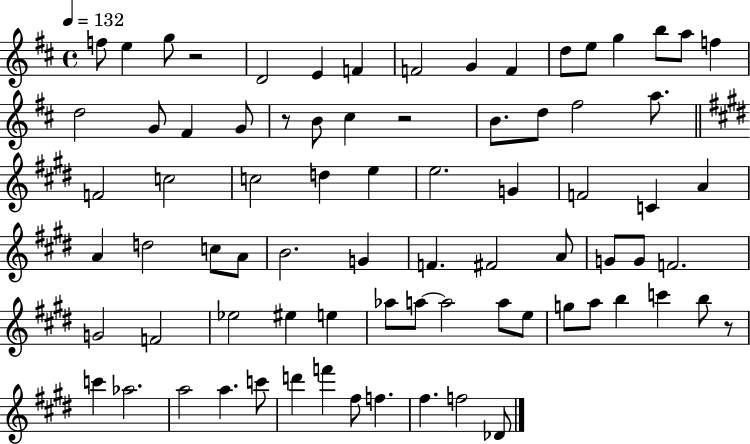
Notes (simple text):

F5/e E5/q G5/e R/h D4/h E4/q F4/q F4/h G4/q F4/q D5/e E5/e G5/q B5/e A5/e F5/q D5/h G4/e F#4/q G4/e R/e B4/e C#5/q R/h B4/e. D5/e F#5/h A5/e. F4/h C5/h C5/h D5/q E5/q E5/h. G4/q F4/h C4/q A4/q A4/q D5/h C5/e A4/e B4/h. G4/q F4/q. F#4/h A4/e G4/e G4/e F4/h. G4/h F4/h Eb5/h E#5/q E5/q Ab5/e A5/e A5/h A5/e E5/e G5/e A5/e B5/q C6/q B5/e R/e C6/q Ab5/h. A5/h A5/q. C6/e D6/q F6/q F#5/e F5/q. F#5/q. F5/h Db4/e